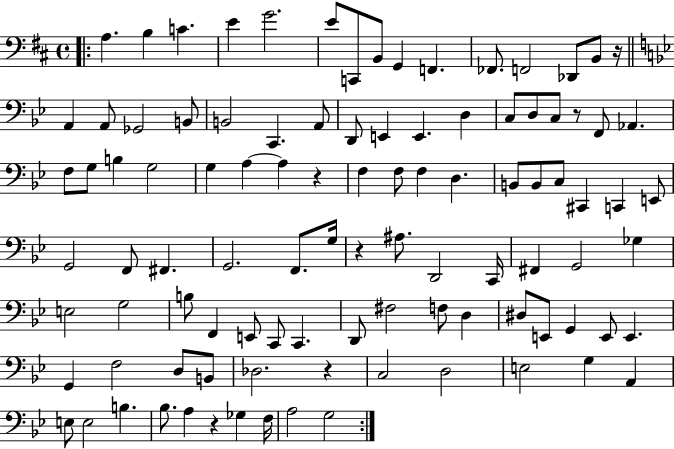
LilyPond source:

{
  \clef bass
  \time 4/4
  \defaultTimeSignature
  \key d \major
  \repeat volta 2 { \bar ".|:" a4. b4 c'4. | e'4 g'2. | e'8 c,8 b,8 g,4 f,4. | fes,8. f,2 des,8 b,8 r16 | \break \bar "||" \break \key bes \major a,4 a,8 ges,2 b,8 | b,2 c,4. a,8 | d,8 e,4 e,4. d4 | c8 d8 c8 r8 f,8 aes,4. | \break f8 g8 b4 g2 | g4 a4~ a4 r4 | f4 f8 f4 d4. | b,8 b,8 c8 cis,4 c,4 e,8 | \break g,2 f,8 fis,4. | g,2. f,8. g16 | r4 ais8. d,2 c,16 | fis,4 g,2 ges4 | \break e2 g2 | b8 f,4 e,8 c,8 c,4. | d,8 fis2 f8 d4 | dis8 e,8 g,4 e,8 e,4. | \break g,4 f2 d8 b,8 | des2. r4 | c2 d2 | e2 g4 a,4 | \break e8 e2 b4. | bes8. a4 r4 ges4 f16 | a2 g2 | }
}